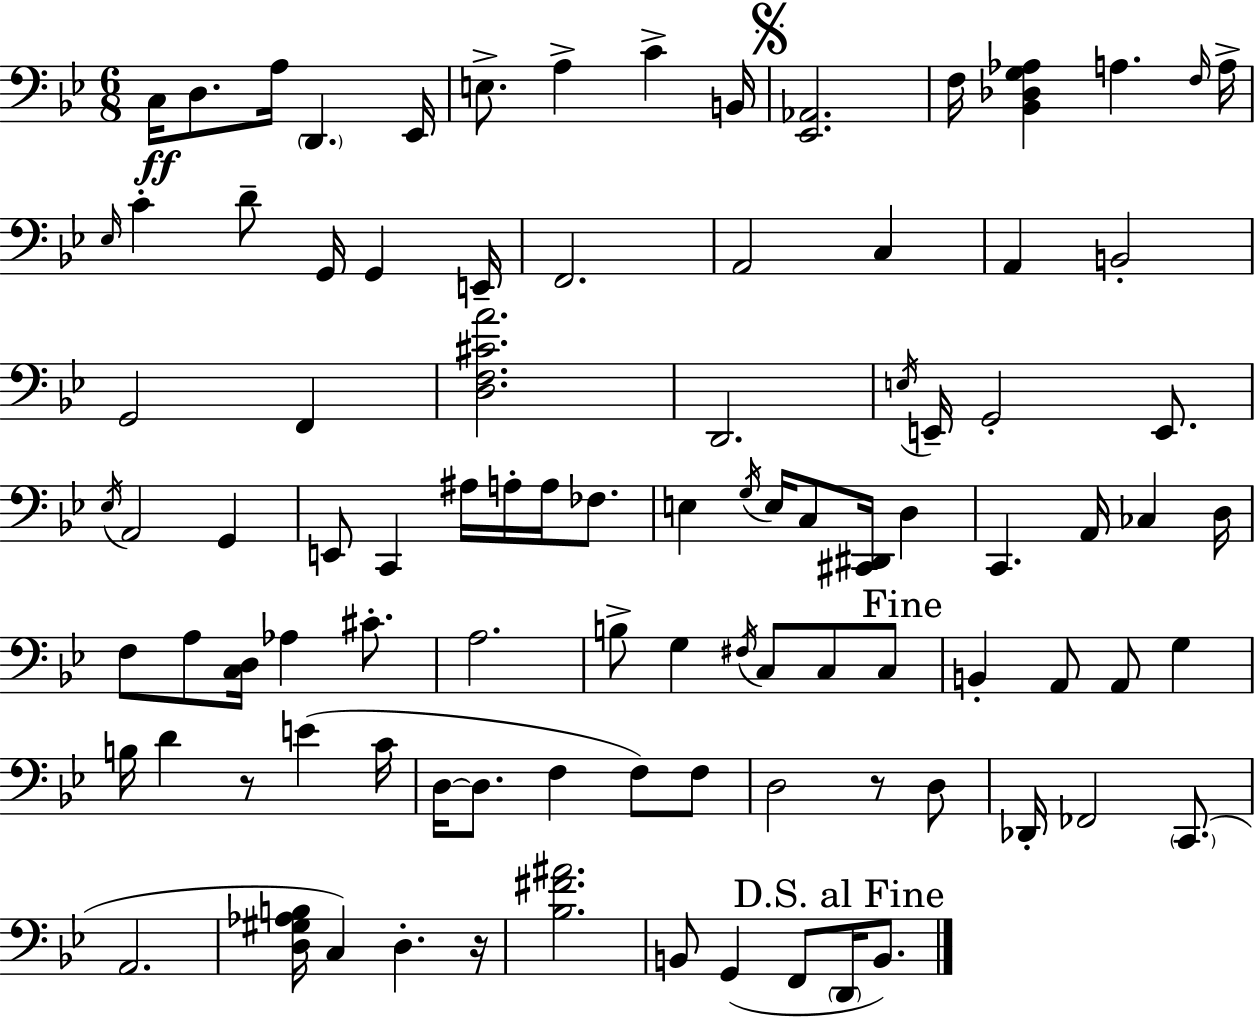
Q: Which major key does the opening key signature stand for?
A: Bb major